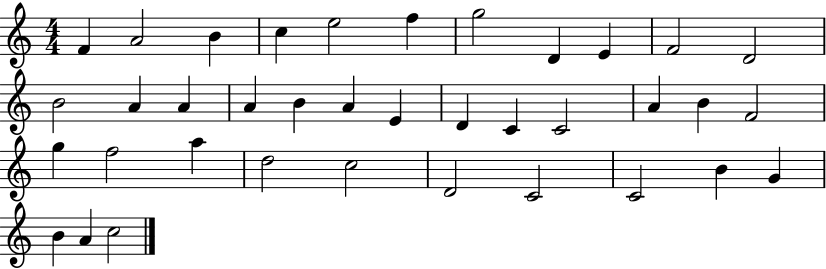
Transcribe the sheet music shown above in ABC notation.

X:1
T:
M:4/4
L:1/8
K:C
F2 A4 B2 | c2 e4 f2 | g4 D2 E2 | F4 D4 |
B4 A2 A2 | A2 B2 A2 E2 | D2 C2 C4 | A2 B2 F4 |
g2 f4 a2 | d4 c4 | D4 C4 | C4 B2 G2 |
B2 A2 c4 |]